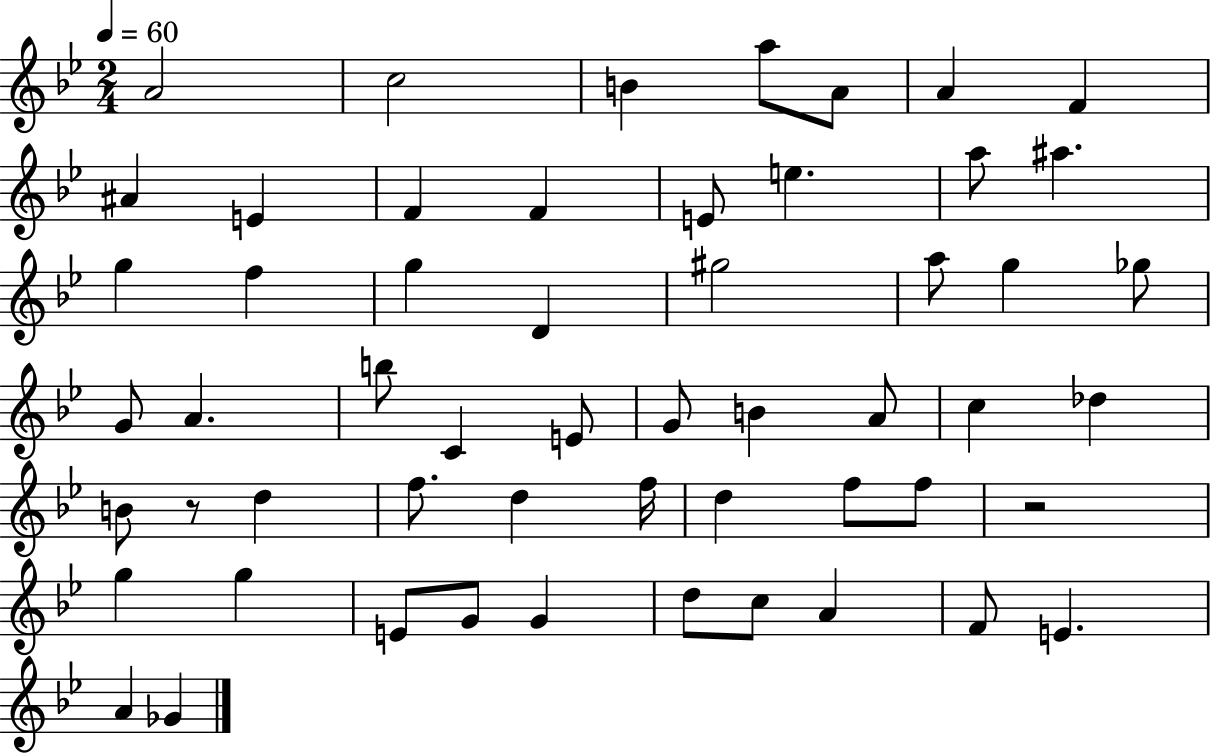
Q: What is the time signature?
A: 2/4